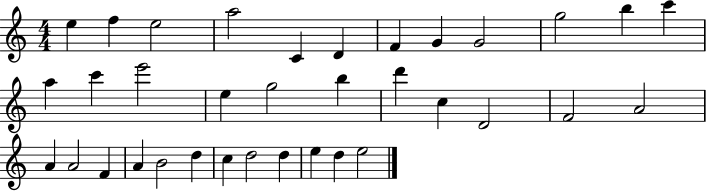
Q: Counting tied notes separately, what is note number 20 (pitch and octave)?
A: C5